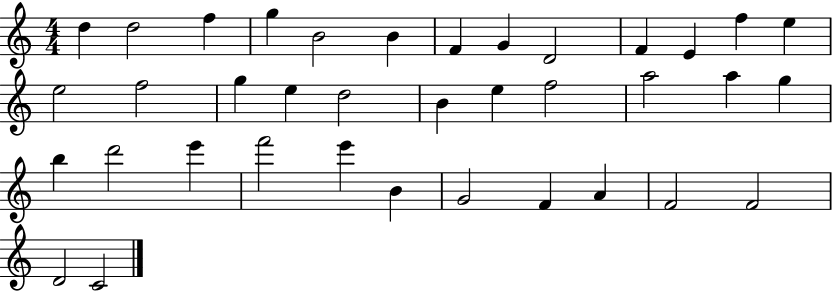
X:1
T:
M:4/4
L:1/8
K:C
d2 d4 f2 | g2 B4 B2 | F2 G2 D4 | F2 E2 f2 e2 |
e4 f4 | g2 e2 d4 | B2 e2 f4 | a4 a2 g2 |
b2 d'4 e'2 | f'4 e'2 B2 | G4 F2 A2 | F4 F4 |
D4 C4 |]